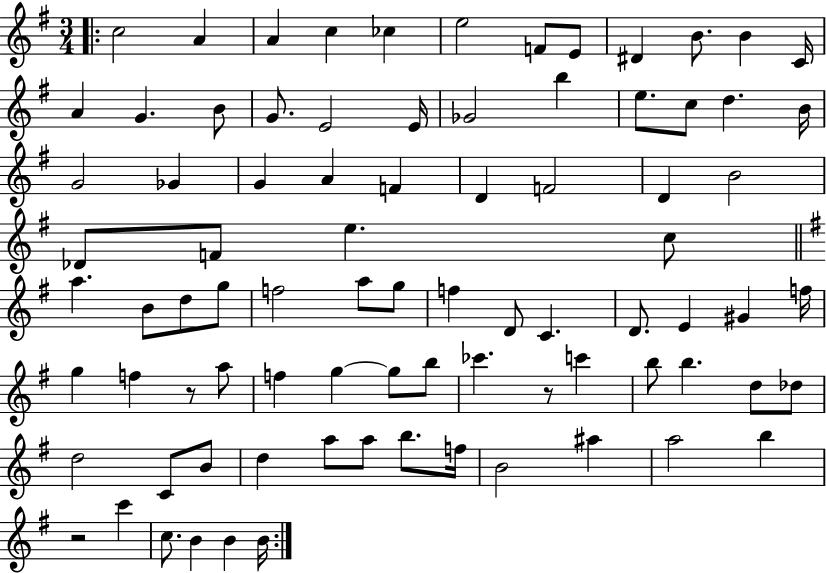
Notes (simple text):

C5/h A4/q A4/q C5/q Cb5/q E5/h F4/e E4/e D#4/q B4/e. B4/q C4/s A4/q G4/q. B4/e G4/e. E4/h E4/s Gb4/h B5/q E5/e. C5/e D5/q. B4/s G4/h Gb4/q G4/q A4/q F4/q D4/q F4/h D4/q B4/h Db4/e F4/e E5/q. C5/e A5/q. B4/e D5/e G5/e F5/h A5/e G5/e F5/q D4/e C4/q. D4/e. E4/q G#4/q F5/s G5/q F5/q R/e A5/e F5/q G5/q G5/e B5/e Cb6/q. R/e C6/q B5/e B5/q. D5/e Db5/e D5/h C4/e B4/e D5/q A5/e A5/e B5/e. F5/s B4/h A#5/q A5/h B5/q R/h C6/q C5/e. B4/q B4/q B4/s